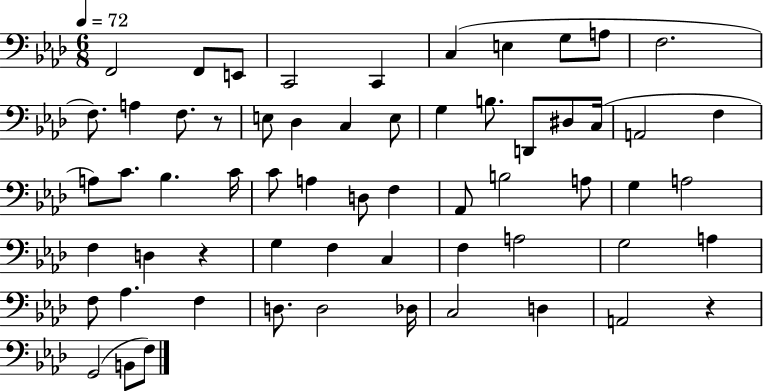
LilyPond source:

{
  \clef bass
  \numericTimeSignature
  \time 6/8
  \key aes \major
  \tempo 4 = 72
  f,2 f,8 e,8 | c,2 c,4 | c4( e4 g8 a8 | f2. | \break f8.) a4 f8. r8 | e8 des4 c4 e8 | g4 b8. d,8 dis8 c16( | a,2 f4 | \break a8) c'8. bes4. c'16 | c'8 a4 d8 f4 | aes,8 b2 a8 | g4 a2 | \break f4 d4 r4 | g4 f4 c4 | f4 a2 | g2 a4 | \break f8 aes4. f4 | d8. d2 des16 | c2 d4 | a,2 r4 | \break g,2( b,8 f8) | \bar "|."
}